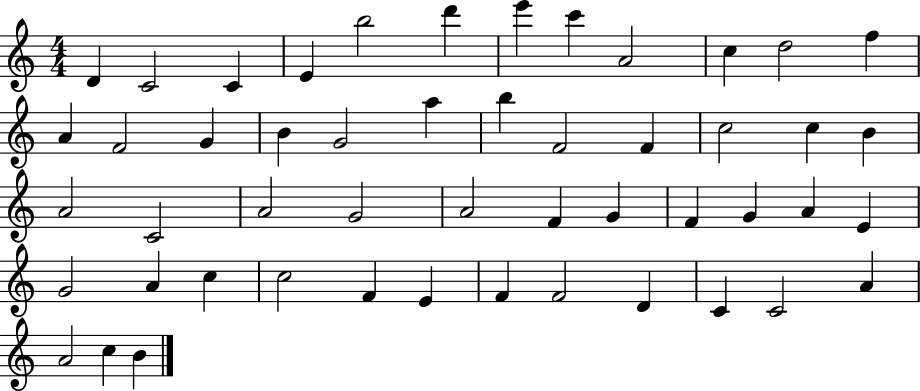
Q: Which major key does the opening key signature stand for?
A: C major